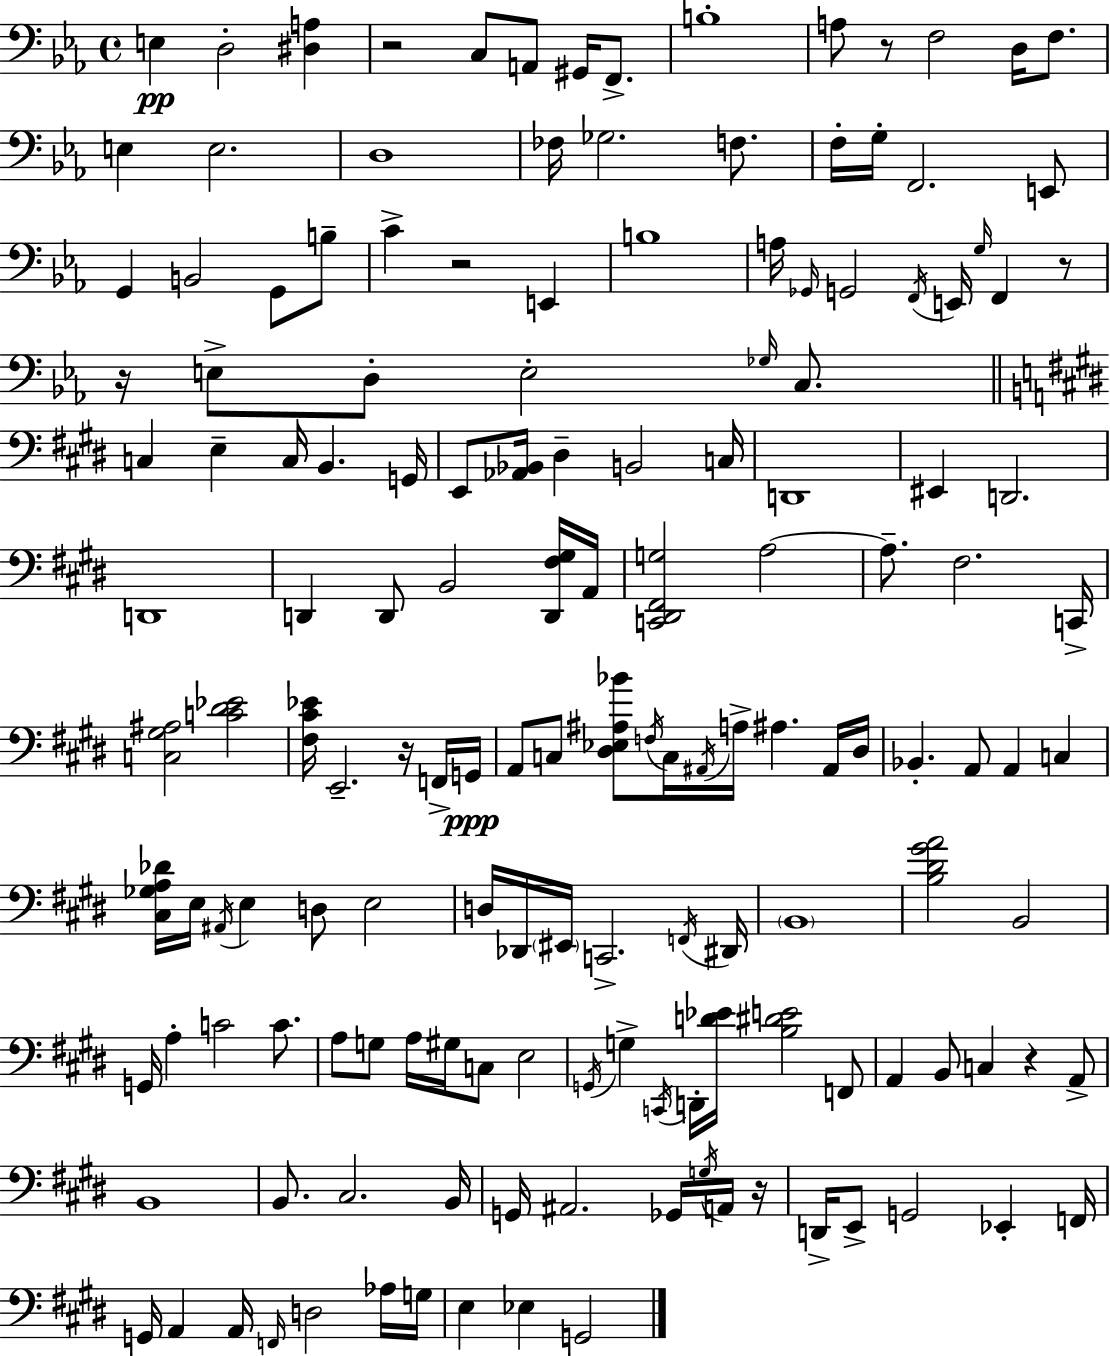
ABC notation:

X:1
T:
M:C
L:1/8
K:Cm clef=bass
!pp!=E,2 .D,4 [^D,=A,]2 | z4 C, =A,, ^G,,/2 !accent!F,,3/2 | .=B,8 | =A, z F,4 D,/2 F,3/2 |
=E,2 =E,6 | D,8 | _F,/2 _G,6 =F,3/2 | .F,/2 .G,/2 F,,6 =E,, |
G,,2 =B,,4 G,, !tenuto!=B, | !accent!C2 z4 =E,,2 | =B,8 | =A,/2 {_G,,/2} =G,,4 {/F,,/2} =E,,/2 {=G,/2} F,,2 z |
z/2 !accent!=E, .D, .=E,4 {_G,/2} C,3/2 ||
K:E clef=bass
=C,2 !tenuto!E,2 =C,/2 B,,3 =G,,/2 | E,, [_A,,_B,,]/2 !tenuto!D,2 =B,,4 =C,/2 | =D,,8 | ^E,,2 =D,,6 |
=D,,8 | =D,,2 =D,, B,,4 [=D,,F,G,]/2 A,,/2 | [=C,,D,,F,,=G,]4 A,4- | !tenuto!A,3/2 F,6 !accent!=C,,/2 |
[=C,G,^A,]4 [=CD_E]4 | [F,C_E]/2 !tenuto!=E,,6 z/2 !accent!=F,,/2 !ppp!=G,,/2 | A,, =C, [D,_E,^A,_B] {/=F,/2} =C,/2 {/^A,,/2} !accent!=A,/2 ^A,3 ^A,,/2 D,/2 | ._B,,3 A,, A,,2 =C,2 |
[C,_G,A,_D]/2 E,/2 {/^A,,/2} E,2 =D, E,4 | =D,/2 _D,,/2 ^E,,/2 !accent!=C,,6 {/=F,,/2} ^D,,/2 | B,,8 | [B,DGA]4 B,,4 |
=G,,/2 .A,2 =C4 =C3/2 | A, =G, A,/2 ^G,/2 =C, E,4 | {/=G,,/2} !accent!=G,2 {/=C,,/2} .=D,,/2 [=D_E]/2 [B,^D=E]4 =F,, | A,,2 B,, =C,2 z2 !accent!A,, |
B,,8 | B,,3/2 C,6 B,,/2 | =G,,/2 ^A,,6 _G,,/2 {/=G,/2} =A,,/2 z/2 | !accent!=D,,/2 !accent!E,, =G,,4 ._E,,2 =F,,/2 |
=G,,/2 A,,2 A,,/2 {=F,,/2} =D,4 _A,/2 =G,/2 | E,2 _E,2 =G,,4 |]